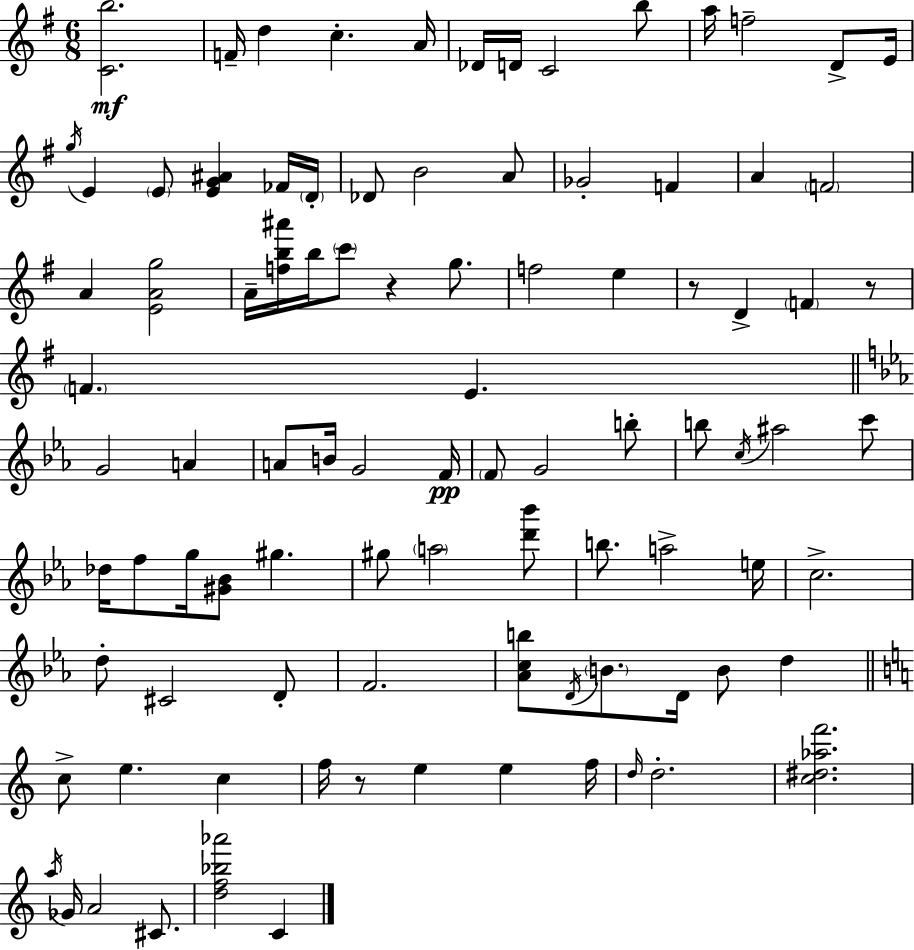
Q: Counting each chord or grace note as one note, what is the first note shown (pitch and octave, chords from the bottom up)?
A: [C4,B5]